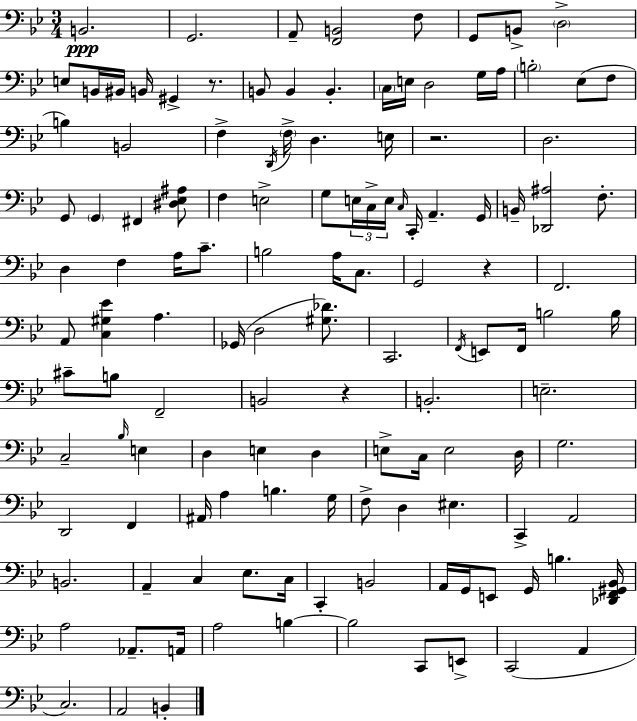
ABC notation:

X:1
T:
M:3/4
L:1/8
K:Bb clef=bass
!ppp!=B,,6 | G,,6 | !tenuto!A,, [F,,=B,,]4 F, | G,, !accent!=B,, !accent!D,4 |
=E, =B,,/2 ^B,,/2 =B,,/2 !accent!^G,,2 z3/2 | =B,, =B,,2 .=B,,3 | C,/2 =E,/2 D,4 G,/2 A,/2 | .=B,4 (E, F, |
=B,2) =B,,4 | !accent!F,2 {/D,,/2} !accent!F,/2 D,3 =E,/2 | z6 | D,6 |
G,, G,,2 ^F,,2 [^D,E,^A,] | F,2 !accent!=E,4 | G, (3=E,/2 !accent!C,/2 =E,/2 {C,/2} .C,,/2 !tenuto!A,,3 G,,/2 | !tenuto!=B,,/2 [_D,,^A,]4 .F,3/2 |
D,2 F,2 A,/2 !tenuto!C3/2 | =B,4 A,/2 C,3/2 | G,,4 z2 | F,,6 |
A,, [C,^G,E]2 A,3 | (_G,,/2 D,4 [^G,_D]3/2) | C,,6 | {/F,,/2} =E,, F,,/2 =B,4 =B,/2 |
!tenuto!^C =B, !tenuto!F,,4 | =B,,4 z2 | .=B,,6 | !tenuto!=E,6 |
!tenuto!C,4 {B,/2} =E,2 | D,2 =E,2 D,2 | !accent!=E, C,/2 =E,4 D,/2 | G,6 |
D,,4 F,,2 | ^A,,/2 =A,2 =B,3 G,/2 | !accent!F, D,2 ^E,3 | !accent!C,,2 A,,4 |
=B,,6 | !tenuto!A,,2 C,2 E,3/2 C,/2 | .C,,2 =B,,4 | A,,/2 G,,/2 =E,, G,,/2 =B,3 [_D,,F,,^G,,_B,,]/2 |
A,4 !tenuto!_A,,3/2 =A,,/2 | A,4 =B,2- | =B,4 C,, !accent!=E,, | (C,,4 A,,2 |
C,6) | A,,4 .=B,,2 |]